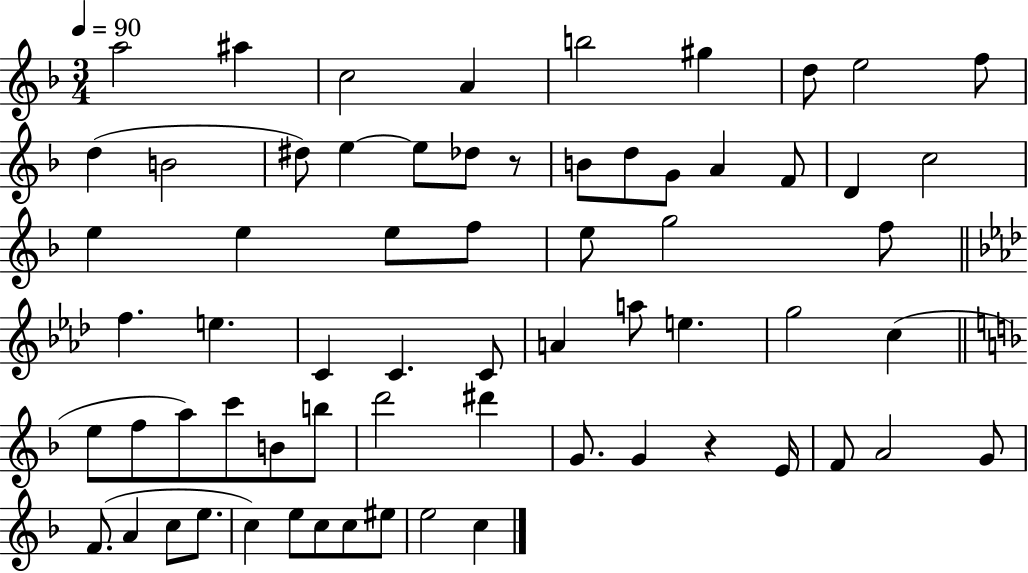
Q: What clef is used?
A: treble